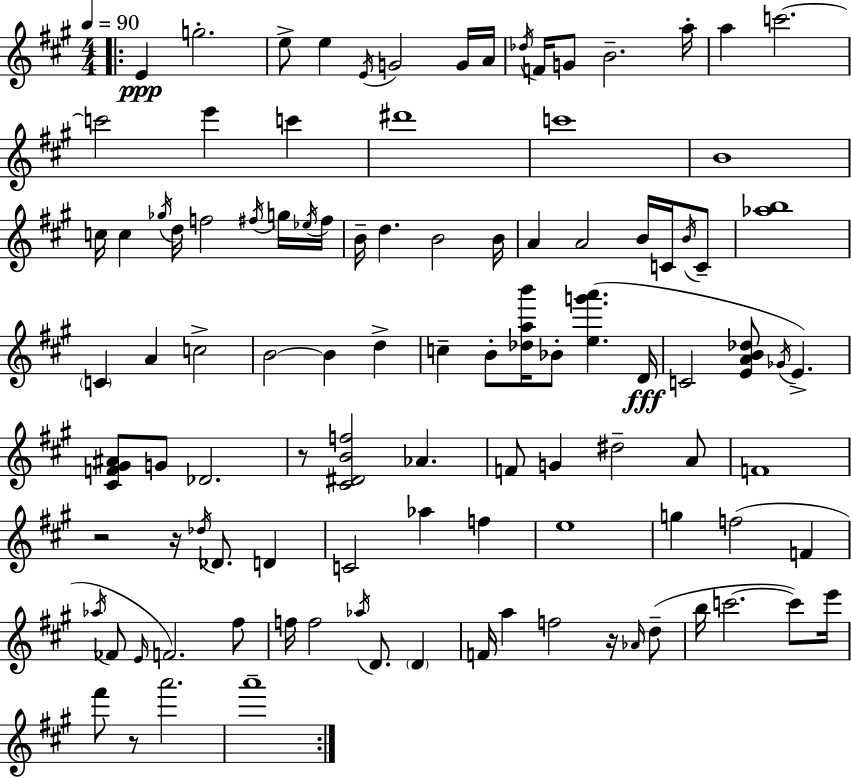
E4/q G5/h. E5/e E5/q {E4/s} G4/h G4/s A4/s {Db5/s} F4/s G4/e B4/h. A5/s A5/q C6/h. C6/h E6/q C6/q D#6/w C6/w B4/w C5/s C5/q {Gb5/s} D5/s F5/h {F#5/s} G5/s {Eb5/s} F#5/s B4/s D5/q. B4/h B4/s A4/q A4/h B4/s C4/s {B4/s} C4/e [Ab5,B5]/w C4/q A4/q C5/h B4/h B4/q D5/q C5/q B4/e [Db5,A5,B6]/s Bb4/e [E5,G6,A6]/q. D4/s C4/h [E4,A4,B4,Db5]/e {Gb4/s} E4/q. [C#4,F4,G#4,A#4]/e G4/e Db4/h. R/e [C#4,D#4,B4,F5]/h Ab4/q. F4/e G4/q D#5/h A4/e F4/w R/h R/s {Db5/s} Db4/e. D4/q C4/h Ab5/q F5/q E5/w G5/q F5/h F4/q {Ab5/s} Fb4/e {E4/s} F4/h. F#5/e F5/s F5/h {Ab5/s} D4/e. D4/q F4/s A5/q F5/h R/s {Ab4/s} D5/e B5/s C6/h. C6/e E6/s F#6/e R/e A6/h. A6/w